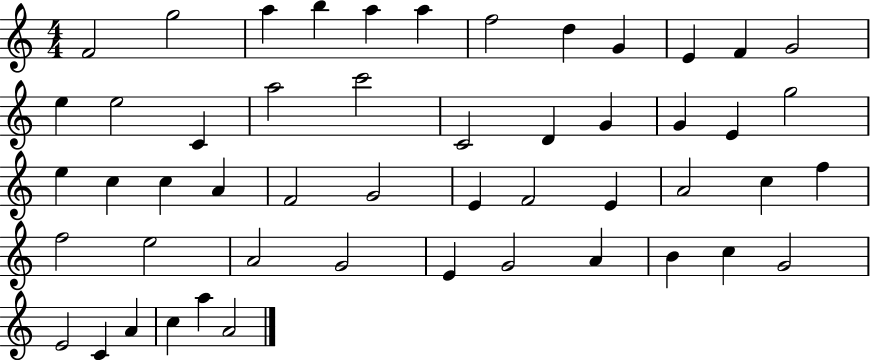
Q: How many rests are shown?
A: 0